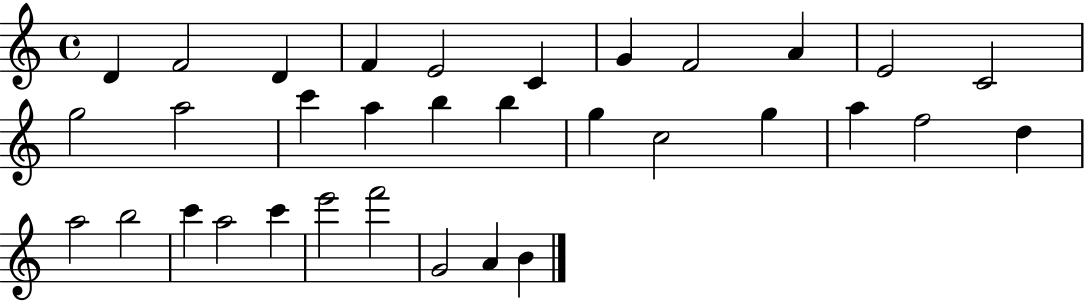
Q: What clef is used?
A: treble